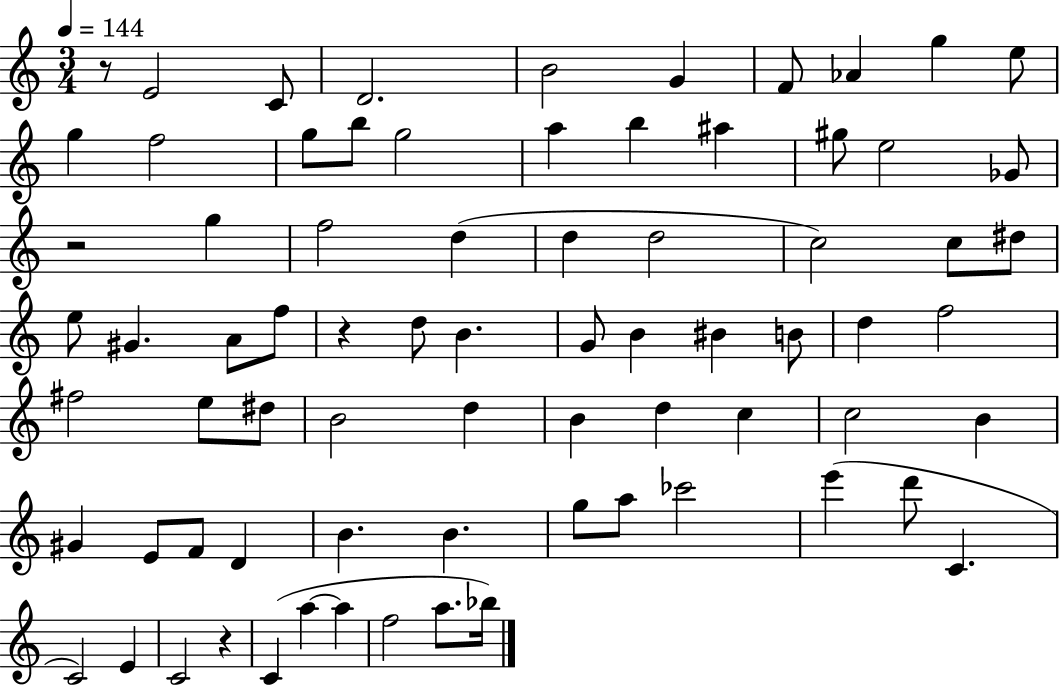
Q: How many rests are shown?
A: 4